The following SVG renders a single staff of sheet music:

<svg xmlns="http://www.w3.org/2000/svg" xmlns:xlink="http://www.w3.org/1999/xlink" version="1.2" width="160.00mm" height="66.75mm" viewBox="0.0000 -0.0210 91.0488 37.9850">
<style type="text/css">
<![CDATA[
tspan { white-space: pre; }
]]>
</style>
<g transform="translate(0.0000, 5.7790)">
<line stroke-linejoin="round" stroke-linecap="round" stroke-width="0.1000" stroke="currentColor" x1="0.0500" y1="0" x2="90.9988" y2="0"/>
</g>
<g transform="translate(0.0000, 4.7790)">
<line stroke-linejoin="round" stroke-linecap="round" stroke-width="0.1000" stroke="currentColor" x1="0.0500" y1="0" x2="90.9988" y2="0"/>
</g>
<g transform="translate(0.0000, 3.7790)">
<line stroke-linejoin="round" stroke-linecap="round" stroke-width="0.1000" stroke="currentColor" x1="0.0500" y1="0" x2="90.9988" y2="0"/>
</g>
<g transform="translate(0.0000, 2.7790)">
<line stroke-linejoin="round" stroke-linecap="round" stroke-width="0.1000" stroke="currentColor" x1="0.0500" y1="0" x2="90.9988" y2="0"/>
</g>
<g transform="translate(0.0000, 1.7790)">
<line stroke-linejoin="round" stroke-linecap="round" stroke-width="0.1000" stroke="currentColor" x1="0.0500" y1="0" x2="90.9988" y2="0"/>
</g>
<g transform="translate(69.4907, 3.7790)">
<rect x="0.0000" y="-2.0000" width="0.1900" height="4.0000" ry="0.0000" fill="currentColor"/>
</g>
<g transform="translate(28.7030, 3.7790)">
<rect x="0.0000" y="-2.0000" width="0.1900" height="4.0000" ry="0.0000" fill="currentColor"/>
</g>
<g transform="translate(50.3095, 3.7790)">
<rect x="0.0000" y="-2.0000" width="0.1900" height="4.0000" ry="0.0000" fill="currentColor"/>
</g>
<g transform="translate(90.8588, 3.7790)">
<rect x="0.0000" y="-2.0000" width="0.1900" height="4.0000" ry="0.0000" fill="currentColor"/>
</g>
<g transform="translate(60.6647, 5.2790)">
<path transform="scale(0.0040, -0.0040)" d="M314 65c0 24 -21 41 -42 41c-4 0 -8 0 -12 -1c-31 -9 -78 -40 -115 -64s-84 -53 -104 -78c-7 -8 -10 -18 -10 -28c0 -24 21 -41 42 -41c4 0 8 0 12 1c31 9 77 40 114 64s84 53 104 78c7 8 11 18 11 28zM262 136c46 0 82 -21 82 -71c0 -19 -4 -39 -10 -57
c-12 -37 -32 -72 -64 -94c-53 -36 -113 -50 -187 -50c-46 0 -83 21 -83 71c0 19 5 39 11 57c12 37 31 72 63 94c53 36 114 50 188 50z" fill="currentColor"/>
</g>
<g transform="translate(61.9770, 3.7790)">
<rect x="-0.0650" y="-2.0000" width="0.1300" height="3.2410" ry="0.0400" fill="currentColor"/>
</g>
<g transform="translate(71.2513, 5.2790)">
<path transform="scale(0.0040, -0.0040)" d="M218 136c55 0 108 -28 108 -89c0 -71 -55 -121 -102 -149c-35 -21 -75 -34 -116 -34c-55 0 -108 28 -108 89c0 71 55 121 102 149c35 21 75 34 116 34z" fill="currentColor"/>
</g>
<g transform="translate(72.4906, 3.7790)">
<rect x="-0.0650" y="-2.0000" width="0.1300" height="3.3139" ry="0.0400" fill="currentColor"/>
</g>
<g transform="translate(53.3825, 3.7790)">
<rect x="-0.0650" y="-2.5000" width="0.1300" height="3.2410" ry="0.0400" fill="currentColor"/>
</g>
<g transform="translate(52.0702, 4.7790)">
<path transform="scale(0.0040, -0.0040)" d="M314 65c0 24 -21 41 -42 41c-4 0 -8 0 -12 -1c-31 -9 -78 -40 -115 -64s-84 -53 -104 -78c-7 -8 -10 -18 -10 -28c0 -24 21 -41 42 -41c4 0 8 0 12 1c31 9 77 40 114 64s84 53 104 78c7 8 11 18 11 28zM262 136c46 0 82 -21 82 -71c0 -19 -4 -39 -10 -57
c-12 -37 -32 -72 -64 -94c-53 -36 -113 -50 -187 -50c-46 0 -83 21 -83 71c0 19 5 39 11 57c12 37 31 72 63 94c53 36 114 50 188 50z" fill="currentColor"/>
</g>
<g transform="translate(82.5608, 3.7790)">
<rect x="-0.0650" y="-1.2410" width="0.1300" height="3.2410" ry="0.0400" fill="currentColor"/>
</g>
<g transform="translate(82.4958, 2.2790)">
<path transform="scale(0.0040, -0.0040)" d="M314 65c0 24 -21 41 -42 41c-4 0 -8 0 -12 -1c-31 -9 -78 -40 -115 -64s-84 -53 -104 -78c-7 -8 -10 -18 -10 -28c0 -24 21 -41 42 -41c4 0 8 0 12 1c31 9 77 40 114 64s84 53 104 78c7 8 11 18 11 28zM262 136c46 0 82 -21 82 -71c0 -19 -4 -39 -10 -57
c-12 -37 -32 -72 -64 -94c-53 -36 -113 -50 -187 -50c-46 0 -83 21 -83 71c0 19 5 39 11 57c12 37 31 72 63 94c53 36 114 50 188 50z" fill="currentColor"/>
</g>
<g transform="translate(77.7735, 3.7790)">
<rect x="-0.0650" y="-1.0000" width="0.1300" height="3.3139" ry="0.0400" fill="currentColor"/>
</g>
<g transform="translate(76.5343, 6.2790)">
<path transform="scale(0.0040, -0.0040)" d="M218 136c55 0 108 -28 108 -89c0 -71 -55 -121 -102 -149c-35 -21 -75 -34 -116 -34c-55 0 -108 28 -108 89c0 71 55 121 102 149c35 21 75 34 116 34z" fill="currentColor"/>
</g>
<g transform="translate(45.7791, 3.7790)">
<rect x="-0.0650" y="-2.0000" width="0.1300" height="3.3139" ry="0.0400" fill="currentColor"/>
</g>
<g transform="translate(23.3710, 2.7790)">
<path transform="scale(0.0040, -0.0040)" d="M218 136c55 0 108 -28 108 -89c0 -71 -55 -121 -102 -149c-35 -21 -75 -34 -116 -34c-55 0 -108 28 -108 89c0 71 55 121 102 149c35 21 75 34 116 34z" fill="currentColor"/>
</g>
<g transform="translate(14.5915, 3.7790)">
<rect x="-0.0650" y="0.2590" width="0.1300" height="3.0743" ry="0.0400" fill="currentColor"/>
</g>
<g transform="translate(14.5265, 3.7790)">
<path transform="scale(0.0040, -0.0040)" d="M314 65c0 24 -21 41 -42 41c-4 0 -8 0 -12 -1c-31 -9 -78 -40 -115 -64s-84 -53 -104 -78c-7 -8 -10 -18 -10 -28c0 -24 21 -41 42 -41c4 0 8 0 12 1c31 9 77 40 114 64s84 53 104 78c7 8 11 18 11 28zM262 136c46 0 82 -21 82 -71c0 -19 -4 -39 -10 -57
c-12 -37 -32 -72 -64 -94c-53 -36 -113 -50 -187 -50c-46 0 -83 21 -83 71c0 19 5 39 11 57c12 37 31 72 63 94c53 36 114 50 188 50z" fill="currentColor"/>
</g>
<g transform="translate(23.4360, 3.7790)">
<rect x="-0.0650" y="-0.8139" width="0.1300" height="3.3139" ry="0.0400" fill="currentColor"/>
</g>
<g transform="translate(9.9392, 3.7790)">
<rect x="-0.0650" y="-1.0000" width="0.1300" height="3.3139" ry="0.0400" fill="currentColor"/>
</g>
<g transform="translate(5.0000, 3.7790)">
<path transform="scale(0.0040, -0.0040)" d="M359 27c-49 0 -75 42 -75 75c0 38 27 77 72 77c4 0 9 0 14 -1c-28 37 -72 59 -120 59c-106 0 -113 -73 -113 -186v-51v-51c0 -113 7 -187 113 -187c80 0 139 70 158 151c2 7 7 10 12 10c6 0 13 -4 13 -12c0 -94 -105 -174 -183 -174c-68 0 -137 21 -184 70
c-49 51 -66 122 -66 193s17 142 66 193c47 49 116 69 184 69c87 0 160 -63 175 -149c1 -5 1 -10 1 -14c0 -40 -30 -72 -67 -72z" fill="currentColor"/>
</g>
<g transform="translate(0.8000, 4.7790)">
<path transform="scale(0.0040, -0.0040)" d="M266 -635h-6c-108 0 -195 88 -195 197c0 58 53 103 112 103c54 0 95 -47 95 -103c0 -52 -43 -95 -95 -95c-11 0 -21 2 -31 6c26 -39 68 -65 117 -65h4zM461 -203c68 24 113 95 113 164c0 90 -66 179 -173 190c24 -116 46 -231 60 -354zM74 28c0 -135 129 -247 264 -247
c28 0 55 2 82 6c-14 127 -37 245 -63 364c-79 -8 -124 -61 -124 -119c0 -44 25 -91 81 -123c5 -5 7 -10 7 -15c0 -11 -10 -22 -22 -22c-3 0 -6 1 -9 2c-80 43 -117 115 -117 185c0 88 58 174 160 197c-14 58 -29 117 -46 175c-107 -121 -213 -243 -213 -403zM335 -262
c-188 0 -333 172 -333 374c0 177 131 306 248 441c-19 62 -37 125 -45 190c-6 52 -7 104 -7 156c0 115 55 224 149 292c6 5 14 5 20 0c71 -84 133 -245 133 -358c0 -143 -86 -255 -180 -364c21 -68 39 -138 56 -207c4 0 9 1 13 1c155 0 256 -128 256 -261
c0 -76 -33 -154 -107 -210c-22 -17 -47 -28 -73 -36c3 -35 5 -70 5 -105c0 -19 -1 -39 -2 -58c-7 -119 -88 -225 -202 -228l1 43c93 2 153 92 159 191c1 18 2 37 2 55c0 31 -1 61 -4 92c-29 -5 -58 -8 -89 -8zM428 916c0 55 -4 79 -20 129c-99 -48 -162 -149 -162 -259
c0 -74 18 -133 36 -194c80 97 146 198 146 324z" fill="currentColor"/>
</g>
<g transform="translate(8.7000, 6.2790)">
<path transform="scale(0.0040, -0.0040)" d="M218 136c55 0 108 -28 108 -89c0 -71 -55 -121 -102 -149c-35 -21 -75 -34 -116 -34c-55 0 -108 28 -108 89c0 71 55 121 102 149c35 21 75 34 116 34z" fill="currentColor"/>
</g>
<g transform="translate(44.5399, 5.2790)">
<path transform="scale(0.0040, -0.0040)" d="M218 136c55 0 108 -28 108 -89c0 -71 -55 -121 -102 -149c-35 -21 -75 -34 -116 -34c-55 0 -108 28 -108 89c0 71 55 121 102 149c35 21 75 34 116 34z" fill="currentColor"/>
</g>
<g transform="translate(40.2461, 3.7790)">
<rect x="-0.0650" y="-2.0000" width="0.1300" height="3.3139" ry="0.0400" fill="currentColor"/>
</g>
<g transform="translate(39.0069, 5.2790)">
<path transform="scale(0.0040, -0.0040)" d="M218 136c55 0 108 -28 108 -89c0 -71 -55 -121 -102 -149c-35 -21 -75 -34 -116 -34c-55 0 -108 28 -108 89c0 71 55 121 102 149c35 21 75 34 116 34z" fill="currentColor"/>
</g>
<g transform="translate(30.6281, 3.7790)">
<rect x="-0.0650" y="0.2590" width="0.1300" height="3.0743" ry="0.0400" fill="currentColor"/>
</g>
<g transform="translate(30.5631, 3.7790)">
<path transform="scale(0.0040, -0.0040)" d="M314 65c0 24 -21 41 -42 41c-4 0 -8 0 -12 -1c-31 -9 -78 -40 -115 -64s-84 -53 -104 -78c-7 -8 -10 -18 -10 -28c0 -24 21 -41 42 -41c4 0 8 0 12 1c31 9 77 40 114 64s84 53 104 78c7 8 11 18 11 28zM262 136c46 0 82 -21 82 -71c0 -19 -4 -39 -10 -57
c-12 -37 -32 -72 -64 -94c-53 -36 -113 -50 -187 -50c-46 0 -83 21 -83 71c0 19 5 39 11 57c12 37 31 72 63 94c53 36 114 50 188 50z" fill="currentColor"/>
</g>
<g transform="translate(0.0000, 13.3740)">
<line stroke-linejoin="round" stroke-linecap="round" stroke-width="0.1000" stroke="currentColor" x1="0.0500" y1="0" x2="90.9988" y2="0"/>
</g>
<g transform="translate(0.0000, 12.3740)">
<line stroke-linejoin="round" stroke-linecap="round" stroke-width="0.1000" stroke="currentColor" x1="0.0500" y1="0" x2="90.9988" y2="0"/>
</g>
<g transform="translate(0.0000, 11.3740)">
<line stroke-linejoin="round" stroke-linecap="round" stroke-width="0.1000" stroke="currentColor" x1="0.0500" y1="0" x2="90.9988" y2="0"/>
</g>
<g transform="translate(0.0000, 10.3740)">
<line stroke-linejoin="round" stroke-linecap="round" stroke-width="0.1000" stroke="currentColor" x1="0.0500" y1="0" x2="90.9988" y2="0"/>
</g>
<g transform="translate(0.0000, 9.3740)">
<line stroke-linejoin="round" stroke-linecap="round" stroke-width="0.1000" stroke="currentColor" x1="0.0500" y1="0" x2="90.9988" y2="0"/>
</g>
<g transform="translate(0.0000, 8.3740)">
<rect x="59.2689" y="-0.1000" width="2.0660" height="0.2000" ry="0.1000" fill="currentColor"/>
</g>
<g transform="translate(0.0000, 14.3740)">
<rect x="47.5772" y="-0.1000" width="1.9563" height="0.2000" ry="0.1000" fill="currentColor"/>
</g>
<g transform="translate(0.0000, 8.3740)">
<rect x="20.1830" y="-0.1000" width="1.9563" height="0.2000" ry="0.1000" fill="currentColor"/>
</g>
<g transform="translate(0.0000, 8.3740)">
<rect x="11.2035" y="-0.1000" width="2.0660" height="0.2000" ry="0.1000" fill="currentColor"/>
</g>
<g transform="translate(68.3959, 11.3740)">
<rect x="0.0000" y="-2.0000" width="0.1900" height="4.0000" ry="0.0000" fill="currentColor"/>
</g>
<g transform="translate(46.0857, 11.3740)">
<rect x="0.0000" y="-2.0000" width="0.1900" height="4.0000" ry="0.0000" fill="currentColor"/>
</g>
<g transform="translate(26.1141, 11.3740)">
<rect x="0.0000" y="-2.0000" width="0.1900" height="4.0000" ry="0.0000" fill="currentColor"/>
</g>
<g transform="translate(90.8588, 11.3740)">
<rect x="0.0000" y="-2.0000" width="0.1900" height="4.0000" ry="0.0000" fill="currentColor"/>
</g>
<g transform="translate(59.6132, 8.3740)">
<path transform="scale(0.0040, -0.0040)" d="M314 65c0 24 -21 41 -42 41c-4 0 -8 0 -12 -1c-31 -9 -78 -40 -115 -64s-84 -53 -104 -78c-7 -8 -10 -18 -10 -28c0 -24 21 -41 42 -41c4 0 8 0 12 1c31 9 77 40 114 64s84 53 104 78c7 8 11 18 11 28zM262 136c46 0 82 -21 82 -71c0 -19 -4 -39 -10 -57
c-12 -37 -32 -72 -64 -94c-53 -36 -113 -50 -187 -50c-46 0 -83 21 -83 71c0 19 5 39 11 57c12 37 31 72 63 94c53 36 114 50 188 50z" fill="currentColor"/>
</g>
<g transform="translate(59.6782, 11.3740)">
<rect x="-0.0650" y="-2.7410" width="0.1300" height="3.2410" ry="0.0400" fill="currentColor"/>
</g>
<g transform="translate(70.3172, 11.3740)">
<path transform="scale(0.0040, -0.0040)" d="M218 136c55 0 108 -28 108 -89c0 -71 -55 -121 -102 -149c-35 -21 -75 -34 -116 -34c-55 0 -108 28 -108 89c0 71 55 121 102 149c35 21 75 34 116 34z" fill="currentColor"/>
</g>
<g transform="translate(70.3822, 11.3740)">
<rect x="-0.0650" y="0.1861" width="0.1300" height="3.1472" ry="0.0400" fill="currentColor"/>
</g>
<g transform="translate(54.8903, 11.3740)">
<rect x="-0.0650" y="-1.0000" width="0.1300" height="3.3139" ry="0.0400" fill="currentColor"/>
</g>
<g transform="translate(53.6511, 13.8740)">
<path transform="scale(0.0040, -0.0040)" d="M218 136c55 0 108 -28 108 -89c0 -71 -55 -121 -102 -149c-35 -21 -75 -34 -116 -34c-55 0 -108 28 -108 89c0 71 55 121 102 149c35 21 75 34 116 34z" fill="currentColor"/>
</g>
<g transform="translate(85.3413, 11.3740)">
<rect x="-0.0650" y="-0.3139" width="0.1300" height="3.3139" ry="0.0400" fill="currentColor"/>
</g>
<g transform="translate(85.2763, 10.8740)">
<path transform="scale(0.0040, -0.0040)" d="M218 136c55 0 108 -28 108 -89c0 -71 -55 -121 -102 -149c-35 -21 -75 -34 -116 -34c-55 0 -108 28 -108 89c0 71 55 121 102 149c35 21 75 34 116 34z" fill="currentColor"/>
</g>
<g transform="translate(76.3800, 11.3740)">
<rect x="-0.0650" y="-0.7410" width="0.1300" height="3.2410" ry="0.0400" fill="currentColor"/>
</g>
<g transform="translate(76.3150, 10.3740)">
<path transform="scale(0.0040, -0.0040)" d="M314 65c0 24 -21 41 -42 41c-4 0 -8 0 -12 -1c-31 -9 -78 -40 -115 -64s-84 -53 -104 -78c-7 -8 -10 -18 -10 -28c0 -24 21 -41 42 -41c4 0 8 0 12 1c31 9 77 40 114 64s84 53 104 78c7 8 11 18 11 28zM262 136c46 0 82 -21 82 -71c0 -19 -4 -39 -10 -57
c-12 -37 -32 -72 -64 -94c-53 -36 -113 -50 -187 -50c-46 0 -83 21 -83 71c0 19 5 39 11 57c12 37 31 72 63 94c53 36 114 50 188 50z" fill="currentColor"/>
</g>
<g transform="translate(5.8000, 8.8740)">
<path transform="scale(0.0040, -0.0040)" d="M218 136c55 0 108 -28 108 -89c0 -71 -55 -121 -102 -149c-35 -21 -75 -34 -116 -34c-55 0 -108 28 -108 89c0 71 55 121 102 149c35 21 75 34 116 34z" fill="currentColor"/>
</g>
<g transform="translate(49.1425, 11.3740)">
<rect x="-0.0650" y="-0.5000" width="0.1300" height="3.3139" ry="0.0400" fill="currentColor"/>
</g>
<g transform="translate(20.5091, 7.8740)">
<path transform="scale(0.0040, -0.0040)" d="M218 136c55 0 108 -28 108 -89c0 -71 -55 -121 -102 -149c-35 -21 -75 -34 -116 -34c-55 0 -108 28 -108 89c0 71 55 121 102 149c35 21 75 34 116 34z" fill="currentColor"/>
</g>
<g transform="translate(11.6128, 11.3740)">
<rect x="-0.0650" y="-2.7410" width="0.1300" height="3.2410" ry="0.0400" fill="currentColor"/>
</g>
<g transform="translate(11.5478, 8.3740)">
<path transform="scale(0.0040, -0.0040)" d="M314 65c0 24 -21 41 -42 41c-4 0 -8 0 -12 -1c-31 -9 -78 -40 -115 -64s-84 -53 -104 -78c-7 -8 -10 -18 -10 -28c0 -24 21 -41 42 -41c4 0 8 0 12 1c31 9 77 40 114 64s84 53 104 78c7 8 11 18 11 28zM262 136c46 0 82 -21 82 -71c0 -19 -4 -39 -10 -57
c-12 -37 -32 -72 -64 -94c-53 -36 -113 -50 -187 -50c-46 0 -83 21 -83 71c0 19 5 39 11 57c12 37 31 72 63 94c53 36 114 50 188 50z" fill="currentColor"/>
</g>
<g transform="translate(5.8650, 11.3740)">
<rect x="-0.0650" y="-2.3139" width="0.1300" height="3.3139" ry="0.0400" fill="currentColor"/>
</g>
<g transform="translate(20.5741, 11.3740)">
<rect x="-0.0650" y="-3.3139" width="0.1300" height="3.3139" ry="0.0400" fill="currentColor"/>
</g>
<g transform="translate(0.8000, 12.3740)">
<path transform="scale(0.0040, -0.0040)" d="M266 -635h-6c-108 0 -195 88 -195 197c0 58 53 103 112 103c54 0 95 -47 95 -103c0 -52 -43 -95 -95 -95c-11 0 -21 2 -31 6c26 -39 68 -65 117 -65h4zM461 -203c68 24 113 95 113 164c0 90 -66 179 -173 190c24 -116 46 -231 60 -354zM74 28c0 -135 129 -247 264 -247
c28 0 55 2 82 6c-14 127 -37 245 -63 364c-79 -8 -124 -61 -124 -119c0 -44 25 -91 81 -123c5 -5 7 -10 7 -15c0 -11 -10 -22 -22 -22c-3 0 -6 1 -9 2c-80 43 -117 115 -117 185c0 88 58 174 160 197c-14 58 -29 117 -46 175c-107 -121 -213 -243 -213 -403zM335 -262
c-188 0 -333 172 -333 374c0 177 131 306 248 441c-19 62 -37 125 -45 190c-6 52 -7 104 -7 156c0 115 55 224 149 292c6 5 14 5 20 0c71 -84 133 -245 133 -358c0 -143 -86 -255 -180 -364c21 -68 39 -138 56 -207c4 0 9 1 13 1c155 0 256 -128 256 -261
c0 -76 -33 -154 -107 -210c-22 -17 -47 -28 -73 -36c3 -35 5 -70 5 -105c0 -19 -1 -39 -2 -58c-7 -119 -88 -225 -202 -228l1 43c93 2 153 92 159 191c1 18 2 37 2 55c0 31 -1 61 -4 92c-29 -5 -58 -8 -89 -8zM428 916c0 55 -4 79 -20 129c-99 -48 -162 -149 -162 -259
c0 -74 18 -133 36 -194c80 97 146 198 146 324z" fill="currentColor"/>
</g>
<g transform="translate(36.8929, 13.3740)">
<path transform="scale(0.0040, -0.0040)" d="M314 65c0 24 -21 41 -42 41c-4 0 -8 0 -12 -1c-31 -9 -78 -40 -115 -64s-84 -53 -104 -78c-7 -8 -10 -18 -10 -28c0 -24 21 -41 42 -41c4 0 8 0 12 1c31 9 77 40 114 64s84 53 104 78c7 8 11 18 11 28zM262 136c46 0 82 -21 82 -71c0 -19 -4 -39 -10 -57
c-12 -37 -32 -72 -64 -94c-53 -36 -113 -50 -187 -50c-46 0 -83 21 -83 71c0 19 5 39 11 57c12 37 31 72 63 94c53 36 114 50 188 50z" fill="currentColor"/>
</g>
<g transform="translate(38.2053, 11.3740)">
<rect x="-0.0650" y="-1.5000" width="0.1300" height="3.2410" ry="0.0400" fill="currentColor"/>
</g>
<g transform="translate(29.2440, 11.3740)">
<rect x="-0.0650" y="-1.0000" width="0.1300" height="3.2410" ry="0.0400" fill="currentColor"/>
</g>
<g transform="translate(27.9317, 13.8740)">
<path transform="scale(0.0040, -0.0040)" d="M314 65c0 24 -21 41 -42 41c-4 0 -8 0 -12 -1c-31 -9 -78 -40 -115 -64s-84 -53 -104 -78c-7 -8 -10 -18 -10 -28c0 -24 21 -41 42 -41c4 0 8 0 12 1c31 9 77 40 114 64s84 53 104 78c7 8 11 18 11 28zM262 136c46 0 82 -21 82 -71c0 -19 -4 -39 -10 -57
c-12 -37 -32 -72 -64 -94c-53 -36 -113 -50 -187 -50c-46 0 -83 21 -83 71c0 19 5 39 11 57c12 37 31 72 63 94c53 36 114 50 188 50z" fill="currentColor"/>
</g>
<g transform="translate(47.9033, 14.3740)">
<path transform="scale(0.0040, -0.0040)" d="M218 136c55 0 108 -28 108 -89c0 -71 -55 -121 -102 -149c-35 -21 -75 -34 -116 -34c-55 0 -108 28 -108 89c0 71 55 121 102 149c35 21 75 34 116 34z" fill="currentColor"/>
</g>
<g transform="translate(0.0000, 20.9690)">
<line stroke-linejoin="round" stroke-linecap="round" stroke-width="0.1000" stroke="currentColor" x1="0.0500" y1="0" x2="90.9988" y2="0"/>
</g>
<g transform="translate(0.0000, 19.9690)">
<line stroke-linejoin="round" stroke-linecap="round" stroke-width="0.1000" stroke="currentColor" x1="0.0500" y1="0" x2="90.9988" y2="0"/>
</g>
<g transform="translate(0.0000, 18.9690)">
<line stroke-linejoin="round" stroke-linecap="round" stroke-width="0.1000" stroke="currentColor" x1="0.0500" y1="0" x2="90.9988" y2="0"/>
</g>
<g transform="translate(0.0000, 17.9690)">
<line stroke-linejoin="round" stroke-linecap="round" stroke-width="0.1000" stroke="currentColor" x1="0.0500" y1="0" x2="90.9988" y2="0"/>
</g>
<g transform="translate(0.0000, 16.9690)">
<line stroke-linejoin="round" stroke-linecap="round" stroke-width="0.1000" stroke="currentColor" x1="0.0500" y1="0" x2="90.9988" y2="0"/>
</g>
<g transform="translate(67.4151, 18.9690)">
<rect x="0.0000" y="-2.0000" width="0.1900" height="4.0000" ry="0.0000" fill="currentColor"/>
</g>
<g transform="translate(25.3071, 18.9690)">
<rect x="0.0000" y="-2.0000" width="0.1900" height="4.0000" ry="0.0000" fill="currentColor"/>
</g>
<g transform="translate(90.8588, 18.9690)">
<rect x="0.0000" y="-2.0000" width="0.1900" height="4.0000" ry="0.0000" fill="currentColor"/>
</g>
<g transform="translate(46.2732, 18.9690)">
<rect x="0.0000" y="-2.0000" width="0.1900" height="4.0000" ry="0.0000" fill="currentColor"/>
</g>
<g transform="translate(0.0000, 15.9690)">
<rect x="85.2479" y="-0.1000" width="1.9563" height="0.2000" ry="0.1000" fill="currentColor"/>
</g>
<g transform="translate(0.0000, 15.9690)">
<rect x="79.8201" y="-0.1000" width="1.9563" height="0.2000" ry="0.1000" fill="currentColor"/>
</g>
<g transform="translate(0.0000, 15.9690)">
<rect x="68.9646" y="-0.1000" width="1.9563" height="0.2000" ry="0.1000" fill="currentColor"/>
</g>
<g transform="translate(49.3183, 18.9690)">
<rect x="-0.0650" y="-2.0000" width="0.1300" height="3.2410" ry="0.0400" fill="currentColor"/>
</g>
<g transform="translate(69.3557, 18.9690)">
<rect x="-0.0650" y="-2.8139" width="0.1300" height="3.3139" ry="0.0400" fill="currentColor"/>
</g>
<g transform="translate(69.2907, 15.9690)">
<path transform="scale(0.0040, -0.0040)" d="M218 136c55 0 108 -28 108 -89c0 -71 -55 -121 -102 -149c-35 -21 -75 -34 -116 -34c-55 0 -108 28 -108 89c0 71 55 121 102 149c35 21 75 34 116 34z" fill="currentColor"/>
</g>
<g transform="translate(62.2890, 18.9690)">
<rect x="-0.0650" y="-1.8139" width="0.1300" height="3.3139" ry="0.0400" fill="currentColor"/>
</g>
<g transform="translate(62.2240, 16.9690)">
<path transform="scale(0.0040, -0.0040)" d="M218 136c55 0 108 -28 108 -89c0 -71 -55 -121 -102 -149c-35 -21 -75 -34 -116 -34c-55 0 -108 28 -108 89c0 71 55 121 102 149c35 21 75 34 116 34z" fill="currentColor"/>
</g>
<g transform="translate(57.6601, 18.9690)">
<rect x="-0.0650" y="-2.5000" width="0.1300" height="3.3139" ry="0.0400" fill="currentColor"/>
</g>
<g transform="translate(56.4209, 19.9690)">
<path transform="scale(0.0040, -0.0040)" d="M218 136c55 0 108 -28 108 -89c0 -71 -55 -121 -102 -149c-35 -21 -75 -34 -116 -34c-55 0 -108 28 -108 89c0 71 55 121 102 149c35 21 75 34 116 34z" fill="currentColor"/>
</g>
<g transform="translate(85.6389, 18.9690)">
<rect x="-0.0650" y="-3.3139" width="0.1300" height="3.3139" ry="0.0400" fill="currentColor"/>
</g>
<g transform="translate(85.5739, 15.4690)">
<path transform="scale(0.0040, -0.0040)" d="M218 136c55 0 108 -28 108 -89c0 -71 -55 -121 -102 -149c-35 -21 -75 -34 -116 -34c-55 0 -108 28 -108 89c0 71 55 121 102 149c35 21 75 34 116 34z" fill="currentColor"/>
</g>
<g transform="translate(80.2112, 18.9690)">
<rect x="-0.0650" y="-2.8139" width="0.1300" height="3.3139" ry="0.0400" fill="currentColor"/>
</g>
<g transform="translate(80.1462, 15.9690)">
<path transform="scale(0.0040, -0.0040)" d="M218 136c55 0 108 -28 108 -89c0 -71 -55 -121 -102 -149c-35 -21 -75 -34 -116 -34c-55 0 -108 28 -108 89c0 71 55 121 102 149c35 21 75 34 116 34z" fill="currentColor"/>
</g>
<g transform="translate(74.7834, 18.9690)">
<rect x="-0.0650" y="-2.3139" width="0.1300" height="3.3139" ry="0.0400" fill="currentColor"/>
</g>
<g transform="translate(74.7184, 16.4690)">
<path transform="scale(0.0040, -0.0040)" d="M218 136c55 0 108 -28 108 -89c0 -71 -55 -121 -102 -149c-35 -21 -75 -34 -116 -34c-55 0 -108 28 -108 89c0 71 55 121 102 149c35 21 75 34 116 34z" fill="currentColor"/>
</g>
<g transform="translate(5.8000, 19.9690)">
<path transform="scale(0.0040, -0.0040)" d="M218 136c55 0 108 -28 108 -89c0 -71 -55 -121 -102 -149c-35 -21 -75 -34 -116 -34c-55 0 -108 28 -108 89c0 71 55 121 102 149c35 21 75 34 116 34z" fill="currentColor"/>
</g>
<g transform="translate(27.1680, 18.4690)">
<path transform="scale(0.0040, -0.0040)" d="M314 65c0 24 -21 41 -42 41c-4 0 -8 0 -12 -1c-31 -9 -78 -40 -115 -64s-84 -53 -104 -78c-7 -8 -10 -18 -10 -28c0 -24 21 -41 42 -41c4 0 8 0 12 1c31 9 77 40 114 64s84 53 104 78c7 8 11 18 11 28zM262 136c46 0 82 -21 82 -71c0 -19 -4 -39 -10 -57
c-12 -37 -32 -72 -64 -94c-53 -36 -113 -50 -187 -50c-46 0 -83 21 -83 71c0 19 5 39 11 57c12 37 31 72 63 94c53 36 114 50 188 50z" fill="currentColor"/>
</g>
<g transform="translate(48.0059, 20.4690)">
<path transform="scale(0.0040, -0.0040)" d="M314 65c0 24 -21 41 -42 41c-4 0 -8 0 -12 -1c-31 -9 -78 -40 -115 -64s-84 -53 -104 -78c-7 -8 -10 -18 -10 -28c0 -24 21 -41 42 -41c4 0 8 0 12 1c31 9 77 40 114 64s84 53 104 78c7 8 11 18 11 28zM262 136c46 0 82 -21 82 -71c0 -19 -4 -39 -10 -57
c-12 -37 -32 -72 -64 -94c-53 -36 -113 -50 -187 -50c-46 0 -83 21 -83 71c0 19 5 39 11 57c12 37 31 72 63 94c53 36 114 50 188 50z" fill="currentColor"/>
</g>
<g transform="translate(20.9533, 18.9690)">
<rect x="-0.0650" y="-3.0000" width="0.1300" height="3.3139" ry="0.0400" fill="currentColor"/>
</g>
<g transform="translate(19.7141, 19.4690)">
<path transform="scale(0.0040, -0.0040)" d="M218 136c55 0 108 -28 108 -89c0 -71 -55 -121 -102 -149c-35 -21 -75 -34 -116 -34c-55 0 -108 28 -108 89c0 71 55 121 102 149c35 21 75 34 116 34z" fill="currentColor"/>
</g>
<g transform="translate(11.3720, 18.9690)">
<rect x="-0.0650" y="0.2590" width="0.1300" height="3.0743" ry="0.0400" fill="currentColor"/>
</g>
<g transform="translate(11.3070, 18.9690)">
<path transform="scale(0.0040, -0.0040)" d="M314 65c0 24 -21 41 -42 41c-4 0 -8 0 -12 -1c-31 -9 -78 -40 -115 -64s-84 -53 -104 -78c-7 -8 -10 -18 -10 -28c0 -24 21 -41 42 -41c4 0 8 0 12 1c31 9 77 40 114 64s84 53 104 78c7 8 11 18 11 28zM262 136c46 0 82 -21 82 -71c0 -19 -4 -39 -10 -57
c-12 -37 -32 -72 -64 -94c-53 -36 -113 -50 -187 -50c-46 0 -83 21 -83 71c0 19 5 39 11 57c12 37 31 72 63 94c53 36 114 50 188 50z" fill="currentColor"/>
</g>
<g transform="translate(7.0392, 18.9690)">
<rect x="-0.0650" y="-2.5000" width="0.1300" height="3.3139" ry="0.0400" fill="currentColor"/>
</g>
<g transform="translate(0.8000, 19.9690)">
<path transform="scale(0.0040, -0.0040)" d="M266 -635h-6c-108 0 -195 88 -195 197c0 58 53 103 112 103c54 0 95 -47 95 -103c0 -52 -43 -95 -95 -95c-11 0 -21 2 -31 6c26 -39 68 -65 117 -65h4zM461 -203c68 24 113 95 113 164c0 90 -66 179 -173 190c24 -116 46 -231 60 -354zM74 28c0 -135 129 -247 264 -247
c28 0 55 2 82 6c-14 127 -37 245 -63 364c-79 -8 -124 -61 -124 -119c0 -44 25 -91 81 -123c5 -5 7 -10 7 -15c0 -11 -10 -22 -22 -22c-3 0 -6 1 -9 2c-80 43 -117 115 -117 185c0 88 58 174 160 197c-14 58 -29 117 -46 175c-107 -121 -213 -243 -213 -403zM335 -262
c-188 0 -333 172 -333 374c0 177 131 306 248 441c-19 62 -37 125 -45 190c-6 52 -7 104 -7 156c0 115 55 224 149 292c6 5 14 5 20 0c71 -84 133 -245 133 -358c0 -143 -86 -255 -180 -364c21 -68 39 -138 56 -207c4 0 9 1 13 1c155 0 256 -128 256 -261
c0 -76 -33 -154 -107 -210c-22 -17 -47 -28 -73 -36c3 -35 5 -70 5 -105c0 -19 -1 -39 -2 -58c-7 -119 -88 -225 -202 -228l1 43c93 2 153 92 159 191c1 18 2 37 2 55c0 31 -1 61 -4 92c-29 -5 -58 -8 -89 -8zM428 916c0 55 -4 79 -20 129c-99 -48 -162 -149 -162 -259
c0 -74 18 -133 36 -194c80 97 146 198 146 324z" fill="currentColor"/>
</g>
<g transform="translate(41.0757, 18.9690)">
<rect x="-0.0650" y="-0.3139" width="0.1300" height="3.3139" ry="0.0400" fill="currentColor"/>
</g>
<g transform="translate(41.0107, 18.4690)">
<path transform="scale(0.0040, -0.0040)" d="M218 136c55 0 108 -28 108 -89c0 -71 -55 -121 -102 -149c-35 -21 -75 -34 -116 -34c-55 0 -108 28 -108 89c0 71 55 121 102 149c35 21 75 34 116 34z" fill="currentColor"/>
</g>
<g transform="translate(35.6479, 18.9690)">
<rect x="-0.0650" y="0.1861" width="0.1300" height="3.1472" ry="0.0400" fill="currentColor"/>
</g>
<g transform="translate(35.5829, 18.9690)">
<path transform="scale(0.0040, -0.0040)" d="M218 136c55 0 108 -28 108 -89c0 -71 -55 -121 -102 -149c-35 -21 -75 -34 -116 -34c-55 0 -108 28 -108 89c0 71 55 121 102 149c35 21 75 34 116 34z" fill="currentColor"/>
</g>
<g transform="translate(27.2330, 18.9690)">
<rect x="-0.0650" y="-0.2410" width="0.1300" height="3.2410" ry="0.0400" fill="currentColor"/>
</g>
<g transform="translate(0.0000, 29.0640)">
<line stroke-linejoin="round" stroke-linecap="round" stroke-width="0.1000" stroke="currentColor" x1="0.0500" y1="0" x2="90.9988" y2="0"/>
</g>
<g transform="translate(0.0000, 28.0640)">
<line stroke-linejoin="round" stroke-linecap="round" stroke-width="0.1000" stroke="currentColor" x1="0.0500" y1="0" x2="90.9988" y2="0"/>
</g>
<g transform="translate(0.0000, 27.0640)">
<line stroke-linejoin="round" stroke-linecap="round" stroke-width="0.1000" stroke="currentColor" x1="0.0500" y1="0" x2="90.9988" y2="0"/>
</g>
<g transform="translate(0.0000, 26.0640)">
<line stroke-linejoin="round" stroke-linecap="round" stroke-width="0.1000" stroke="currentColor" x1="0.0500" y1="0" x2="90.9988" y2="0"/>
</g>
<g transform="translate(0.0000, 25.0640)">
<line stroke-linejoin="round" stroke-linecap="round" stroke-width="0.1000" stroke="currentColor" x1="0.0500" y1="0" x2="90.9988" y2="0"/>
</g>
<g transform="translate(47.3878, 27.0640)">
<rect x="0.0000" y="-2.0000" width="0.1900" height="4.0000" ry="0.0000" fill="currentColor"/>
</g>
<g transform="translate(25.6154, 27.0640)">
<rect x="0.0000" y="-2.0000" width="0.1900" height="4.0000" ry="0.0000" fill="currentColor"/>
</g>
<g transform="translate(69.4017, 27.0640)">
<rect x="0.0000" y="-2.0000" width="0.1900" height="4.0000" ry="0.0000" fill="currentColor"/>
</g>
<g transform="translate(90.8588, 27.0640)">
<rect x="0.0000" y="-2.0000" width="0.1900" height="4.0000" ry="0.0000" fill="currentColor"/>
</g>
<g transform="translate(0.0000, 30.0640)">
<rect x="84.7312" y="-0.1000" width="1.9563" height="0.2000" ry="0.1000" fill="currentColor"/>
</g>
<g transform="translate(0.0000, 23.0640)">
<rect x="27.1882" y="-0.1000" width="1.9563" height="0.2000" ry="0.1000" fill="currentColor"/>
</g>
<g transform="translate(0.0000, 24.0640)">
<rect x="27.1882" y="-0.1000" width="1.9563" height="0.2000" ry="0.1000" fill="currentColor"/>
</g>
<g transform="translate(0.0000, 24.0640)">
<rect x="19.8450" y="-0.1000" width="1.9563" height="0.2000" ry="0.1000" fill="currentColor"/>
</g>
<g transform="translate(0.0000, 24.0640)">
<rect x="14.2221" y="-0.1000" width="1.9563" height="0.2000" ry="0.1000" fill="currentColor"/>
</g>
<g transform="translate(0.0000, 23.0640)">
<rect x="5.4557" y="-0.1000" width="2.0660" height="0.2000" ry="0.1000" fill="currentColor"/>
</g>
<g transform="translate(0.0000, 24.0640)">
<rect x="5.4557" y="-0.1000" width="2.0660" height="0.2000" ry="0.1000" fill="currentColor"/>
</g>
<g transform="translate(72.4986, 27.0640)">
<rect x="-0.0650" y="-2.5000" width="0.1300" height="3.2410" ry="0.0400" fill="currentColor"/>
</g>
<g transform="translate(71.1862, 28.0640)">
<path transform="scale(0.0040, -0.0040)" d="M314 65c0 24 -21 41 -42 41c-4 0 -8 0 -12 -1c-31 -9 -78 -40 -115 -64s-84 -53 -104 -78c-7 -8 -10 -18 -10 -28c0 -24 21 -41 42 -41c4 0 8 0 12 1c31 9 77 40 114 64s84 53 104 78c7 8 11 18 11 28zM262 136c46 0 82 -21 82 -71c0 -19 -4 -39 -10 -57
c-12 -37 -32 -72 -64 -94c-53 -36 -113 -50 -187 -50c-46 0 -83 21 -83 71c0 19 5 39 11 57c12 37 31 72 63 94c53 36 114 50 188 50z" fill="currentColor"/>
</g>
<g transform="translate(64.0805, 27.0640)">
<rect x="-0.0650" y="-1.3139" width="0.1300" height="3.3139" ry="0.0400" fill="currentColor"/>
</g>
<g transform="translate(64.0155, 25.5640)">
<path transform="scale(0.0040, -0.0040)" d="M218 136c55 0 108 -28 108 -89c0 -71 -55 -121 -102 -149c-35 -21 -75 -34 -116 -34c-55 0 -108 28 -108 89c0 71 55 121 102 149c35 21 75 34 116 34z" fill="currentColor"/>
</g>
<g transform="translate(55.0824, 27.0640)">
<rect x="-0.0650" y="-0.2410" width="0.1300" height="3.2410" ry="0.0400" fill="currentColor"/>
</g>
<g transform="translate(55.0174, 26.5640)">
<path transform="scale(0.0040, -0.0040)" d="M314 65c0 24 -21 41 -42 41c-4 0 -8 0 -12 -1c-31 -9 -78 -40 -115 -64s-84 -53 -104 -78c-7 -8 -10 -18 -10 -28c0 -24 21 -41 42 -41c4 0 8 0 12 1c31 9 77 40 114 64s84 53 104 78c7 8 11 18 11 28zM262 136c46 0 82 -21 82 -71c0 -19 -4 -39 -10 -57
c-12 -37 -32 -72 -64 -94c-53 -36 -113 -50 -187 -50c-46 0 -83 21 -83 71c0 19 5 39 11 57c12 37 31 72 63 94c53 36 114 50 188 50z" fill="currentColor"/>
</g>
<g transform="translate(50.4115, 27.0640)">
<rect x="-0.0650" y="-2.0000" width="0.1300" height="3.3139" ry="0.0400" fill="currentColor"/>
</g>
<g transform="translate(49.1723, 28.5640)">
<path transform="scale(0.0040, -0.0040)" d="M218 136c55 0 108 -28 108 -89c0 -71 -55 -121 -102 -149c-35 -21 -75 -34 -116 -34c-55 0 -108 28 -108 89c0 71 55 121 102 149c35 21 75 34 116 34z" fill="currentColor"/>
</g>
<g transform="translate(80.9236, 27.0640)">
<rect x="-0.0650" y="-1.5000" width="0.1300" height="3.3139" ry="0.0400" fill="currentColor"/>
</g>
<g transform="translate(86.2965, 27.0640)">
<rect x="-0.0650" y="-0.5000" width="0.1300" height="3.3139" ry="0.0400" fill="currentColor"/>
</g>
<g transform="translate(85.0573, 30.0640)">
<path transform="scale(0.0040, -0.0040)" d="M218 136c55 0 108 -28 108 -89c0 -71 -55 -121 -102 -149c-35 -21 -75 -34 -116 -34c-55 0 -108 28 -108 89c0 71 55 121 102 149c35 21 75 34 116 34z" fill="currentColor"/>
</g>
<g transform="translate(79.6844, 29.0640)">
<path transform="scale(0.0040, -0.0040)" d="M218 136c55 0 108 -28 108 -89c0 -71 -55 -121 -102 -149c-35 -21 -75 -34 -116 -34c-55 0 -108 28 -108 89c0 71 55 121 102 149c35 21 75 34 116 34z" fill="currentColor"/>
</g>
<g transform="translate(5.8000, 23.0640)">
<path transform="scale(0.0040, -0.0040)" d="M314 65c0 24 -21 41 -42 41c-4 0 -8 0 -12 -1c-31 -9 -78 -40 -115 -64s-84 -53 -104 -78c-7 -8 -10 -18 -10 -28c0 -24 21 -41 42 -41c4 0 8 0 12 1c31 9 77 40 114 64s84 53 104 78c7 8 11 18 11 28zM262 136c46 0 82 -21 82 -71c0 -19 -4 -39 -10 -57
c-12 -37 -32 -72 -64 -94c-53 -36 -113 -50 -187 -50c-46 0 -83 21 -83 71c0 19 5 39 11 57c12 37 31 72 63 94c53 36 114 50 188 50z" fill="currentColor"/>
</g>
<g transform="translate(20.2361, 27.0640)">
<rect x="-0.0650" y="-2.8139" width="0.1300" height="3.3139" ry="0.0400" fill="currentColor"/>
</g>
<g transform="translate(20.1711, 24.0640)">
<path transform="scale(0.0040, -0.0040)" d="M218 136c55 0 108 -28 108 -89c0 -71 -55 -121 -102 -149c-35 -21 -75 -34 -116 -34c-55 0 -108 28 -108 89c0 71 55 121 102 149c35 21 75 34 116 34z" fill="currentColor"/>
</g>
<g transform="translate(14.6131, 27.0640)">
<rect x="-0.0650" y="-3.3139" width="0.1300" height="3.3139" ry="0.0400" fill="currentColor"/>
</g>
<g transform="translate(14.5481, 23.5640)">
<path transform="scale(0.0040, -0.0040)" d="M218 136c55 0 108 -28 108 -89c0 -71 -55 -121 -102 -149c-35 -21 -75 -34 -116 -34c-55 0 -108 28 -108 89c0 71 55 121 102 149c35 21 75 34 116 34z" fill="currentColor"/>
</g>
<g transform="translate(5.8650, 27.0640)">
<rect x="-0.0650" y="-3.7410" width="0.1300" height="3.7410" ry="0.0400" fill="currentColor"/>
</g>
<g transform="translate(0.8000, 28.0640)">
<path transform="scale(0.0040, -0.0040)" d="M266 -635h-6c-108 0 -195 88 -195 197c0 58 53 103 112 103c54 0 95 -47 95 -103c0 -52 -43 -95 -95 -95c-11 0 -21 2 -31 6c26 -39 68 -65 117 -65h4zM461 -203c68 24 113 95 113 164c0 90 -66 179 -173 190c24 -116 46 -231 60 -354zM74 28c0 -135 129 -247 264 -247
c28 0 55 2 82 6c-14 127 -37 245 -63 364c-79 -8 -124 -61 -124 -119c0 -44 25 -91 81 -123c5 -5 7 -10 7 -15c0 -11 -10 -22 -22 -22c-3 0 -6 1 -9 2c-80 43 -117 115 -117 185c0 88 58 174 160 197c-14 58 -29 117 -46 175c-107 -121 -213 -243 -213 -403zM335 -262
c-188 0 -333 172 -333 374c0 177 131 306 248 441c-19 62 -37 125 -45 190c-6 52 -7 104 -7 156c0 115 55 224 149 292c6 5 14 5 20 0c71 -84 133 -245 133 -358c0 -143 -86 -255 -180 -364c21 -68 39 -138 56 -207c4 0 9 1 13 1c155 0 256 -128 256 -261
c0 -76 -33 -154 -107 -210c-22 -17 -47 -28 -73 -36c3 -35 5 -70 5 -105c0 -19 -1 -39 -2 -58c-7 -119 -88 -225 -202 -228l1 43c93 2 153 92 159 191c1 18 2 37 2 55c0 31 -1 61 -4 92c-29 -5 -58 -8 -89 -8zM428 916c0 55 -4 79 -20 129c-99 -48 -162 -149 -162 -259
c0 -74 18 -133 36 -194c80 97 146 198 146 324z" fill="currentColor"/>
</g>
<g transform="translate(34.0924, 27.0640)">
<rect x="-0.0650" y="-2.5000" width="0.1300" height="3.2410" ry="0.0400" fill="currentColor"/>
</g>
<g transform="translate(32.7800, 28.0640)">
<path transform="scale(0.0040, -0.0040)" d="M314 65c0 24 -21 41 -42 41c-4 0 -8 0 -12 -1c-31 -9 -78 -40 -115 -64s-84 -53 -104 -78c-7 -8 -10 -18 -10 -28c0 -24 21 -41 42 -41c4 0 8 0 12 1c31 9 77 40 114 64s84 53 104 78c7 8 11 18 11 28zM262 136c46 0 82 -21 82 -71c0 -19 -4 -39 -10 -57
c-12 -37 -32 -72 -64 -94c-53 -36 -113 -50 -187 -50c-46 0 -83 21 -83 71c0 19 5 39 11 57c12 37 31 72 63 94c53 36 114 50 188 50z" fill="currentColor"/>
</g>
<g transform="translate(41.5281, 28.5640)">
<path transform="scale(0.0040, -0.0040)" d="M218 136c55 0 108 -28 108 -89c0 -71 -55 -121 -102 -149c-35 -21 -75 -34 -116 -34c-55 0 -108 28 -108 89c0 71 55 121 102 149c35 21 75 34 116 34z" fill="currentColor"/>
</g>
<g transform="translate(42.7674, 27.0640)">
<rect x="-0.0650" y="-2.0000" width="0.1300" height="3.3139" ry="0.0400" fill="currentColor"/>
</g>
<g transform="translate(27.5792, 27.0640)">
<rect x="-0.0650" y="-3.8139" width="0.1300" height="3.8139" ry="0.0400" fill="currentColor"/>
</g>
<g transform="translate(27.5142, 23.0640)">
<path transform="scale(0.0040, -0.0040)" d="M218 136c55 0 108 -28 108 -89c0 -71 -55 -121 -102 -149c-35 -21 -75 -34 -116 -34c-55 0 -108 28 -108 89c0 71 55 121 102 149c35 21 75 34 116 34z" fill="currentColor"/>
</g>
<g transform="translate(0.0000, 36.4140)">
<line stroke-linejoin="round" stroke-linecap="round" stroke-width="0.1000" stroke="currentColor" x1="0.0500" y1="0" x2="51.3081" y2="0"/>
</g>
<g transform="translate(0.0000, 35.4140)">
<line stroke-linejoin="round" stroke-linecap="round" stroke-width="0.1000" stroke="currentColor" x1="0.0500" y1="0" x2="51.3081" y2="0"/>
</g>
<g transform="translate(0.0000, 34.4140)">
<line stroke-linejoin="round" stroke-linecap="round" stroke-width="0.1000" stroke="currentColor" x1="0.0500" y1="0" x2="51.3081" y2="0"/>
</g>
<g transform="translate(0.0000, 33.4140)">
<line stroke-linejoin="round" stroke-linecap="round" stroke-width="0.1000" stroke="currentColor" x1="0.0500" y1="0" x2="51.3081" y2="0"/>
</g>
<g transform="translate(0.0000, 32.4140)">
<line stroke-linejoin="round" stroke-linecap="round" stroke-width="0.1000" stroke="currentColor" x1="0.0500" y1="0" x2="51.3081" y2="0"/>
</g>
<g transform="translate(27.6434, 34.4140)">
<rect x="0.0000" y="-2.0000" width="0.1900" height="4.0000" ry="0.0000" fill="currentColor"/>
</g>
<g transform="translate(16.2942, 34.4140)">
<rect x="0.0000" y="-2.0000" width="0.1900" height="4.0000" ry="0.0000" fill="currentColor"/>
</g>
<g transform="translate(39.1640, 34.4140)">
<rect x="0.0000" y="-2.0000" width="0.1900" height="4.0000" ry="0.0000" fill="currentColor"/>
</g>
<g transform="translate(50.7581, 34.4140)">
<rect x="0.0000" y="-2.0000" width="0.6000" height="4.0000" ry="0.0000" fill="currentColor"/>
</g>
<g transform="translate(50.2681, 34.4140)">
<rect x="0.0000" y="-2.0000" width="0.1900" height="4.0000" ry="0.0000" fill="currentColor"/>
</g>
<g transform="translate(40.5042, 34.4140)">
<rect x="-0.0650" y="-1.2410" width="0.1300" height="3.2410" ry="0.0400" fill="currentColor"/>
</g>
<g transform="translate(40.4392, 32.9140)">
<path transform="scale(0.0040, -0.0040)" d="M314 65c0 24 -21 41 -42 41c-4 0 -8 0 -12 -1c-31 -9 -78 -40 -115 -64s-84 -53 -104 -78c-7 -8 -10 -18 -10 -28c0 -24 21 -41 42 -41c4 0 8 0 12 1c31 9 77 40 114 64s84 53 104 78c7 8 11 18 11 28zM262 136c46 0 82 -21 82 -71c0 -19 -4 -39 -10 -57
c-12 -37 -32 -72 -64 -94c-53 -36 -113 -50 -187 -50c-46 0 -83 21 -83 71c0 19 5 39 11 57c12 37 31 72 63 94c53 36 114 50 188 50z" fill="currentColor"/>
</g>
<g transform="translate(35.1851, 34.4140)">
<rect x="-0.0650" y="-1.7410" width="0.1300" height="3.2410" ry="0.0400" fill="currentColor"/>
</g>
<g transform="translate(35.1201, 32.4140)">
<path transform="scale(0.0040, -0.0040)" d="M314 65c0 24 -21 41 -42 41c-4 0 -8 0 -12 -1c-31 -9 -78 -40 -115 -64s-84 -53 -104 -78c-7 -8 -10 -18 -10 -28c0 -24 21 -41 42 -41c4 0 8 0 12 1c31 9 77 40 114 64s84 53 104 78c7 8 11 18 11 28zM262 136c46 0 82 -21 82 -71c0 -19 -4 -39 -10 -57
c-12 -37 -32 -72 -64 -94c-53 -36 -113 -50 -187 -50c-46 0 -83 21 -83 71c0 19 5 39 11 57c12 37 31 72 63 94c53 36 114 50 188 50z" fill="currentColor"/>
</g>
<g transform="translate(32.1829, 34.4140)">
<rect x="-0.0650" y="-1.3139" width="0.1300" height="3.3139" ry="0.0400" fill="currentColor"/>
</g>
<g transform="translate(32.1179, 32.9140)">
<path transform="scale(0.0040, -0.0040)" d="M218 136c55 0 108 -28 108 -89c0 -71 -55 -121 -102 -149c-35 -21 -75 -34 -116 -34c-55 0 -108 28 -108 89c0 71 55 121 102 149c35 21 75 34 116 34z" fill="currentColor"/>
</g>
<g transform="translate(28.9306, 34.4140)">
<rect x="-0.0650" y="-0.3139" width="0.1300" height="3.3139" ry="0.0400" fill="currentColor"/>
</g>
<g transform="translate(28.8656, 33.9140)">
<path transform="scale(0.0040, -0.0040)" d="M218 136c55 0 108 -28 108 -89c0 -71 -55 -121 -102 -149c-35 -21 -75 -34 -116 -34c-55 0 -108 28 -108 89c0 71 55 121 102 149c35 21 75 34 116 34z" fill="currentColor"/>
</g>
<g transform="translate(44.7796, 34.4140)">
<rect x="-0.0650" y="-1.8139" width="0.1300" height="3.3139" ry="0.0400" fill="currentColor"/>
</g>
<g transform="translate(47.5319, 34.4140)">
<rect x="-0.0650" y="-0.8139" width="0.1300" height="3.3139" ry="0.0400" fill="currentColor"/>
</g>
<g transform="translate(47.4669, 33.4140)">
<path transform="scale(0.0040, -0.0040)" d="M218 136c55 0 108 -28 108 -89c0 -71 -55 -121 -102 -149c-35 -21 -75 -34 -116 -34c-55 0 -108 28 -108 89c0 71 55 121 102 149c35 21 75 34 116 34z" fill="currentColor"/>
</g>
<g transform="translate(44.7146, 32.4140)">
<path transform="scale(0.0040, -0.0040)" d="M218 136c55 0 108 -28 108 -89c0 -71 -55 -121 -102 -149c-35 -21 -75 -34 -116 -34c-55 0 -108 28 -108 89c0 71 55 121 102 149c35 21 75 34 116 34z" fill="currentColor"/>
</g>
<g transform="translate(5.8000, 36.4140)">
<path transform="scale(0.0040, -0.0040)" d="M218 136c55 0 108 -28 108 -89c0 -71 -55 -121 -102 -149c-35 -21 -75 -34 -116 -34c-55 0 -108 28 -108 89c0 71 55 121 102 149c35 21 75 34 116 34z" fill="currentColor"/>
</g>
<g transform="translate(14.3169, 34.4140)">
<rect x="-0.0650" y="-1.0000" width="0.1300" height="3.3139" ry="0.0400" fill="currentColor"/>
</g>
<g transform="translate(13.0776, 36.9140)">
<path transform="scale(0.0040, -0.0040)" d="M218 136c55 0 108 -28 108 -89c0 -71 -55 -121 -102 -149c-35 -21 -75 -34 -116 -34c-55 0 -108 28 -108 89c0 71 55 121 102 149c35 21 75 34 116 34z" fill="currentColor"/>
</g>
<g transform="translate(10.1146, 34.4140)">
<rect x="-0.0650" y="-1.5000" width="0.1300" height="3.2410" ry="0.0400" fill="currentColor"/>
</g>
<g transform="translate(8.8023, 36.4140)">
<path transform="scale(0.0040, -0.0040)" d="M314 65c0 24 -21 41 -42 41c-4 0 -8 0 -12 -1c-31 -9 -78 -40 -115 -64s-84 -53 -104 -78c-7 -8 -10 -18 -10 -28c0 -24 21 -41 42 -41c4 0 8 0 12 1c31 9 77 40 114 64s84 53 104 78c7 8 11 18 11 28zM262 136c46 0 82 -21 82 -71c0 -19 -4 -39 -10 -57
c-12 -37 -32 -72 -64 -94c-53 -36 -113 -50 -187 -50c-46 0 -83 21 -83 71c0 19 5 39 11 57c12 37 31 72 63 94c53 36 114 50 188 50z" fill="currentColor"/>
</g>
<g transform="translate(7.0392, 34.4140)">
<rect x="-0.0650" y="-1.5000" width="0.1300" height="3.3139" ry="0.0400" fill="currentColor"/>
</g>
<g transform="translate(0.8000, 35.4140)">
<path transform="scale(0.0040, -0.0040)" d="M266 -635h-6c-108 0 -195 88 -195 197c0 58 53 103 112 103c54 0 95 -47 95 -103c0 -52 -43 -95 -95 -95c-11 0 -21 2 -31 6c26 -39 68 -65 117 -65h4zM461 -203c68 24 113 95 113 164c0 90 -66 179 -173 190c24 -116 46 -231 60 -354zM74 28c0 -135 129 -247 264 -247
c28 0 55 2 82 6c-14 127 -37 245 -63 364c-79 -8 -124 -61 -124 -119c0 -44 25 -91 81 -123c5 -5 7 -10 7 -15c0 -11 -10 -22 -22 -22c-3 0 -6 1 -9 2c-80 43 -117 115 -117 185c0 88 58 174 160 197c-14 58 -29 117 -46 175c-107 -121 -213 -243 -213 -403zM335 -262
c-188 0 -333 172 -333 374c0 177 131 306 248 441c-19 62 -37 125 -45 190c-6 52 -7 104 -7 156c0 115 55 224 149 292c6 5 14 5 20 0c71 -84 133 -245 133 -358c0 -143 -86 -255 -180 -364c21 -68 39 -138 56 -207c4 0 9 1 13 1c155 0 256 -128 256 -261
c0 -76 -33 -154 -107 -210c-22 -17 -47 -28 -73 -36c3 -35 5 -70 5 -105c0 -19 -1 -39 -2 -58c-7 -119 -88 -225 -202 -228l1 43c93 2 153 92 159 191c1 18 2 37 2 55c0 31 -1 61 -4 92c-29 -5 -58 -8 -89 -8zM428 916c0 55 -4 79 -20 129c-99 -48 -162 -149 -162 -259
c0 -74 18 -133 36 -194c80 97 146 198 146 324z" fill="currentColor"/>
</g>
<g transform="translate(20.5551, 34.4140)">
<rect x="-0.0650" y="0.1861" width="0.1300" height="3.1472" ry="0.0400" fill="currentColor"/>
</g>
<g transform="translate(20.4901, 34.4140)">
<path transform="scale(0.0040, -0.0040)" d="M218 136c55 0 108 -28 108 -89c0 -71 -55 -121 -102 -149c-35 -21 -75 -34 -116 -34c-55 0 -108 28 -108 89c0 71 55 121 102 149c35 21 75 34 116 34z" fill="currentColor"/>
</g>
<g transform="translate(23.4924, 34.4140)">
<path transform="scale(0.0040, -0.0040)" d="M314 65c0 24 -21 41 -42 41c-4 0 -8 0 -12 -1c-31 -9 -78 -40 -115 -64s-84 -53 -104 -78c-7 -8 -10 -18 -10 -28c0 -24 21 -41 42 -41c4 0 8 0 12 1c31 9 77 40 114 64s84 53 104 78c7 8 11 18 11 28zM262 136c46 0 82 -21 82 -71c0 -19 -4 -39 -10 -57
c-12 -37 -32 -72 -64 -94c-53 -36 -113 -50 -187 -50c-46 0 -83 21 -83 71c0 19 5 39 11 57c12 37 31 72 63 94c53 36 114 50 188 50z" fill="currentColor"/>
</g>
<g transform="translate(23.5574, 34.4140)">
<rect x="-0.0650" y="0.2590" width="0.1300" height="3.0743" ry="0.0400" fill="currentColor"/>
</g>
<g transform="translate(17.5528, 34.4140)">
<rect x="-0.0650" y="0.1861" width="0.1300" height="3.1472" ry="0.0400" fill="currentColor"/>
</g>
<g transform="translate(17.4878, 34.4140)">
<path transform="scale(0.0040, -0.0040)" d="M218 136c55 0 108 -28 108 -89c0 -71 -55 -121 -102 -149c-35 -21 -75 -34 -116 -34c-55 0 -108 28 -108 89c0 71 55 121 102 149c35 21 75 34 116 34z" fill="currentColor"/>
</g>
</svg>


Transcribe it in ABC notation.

X:1
T:
M:C
L:1/8
K:C
D2 B4 d2 | B4 F2 F2 | G4 F4 | F2 D2 e4 |
g2 a4 b2 | D4 E4 | C2 D2 a4 | B2 d4 c2 |
G2 B4 A2 | c4 B2 c2 | F4 G2 f2 | a2 g2 a2 b2 |
c'4 b2 a2 | c'2 G4 F2 | F2 c4 e2 | G4 E2 C2 |
E2 E4 D2 | B2 B2 B4 | c2 e2 f4 | e4 f2 d2 |]